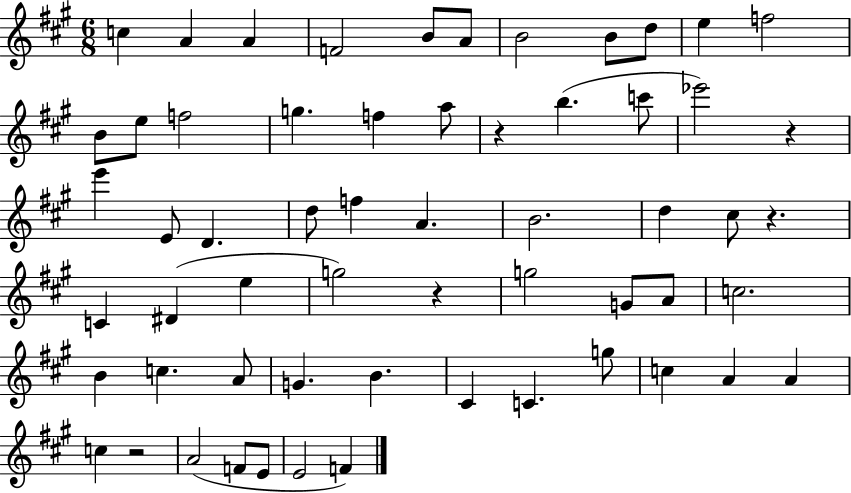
{
  \clef treble
  \numericTimeSignature
  \time 6/8
  \key a \major
  c''4 a'4 a'4 | f'2 b'8 a'8 | b'2 b'8 d''8 | e''4 f''2 | \break b'8 e''8 f''2 | g''4. f''4 a''8 | r4 b''4.( c'''8 | ees'''2) r4 | \break e'''4 e'8 d'4. | d''8 f''4 a'4. | b'2. | d''4 cis''8 r4. | \break c'4 dis'4( e''4 | g''2) r4 | g''2 g'8 a'8 | c''2. | \break b'4 c''4. a'8 | g'4. b'4. | cis'4 c'4. g''8 | c''4 a'4 a'4 | \break c''4 r2 | a'2( f'8 e'8 | e'2 f'4) | \bar "|."
}